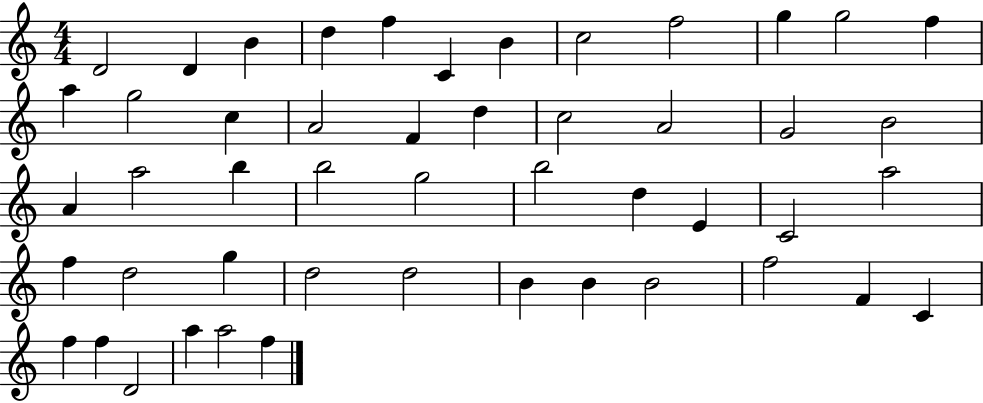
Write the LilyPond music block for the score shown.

{
  \clef treble
  \numericTimeSignature
  \time 4/4
  \key c \major
  d'2 d'4 b'4 | d''4 f''4 c'4 b'4 | c''2 f''2 | g''4 g''2 f''4 | \break a''4 g''2 c''4 | a'2 f'4 d''4 | c''2 a'2 | g'2 b'2 | \break a'4 a''2 b''4 | b''2 g''2 | b''2 d''4 e'4 | c'2 a''2 | \break f''4 d''2 g''4 | d''2 d''2 | b'4 b'4 b'2 | f''2 f'4 c'4 | \break f''4 f''4 d'2 | a''4 a''2 f''4 | \bar "|."
}